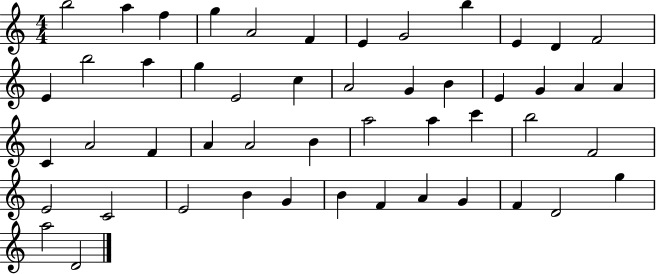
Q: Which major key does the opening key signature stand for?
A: C major